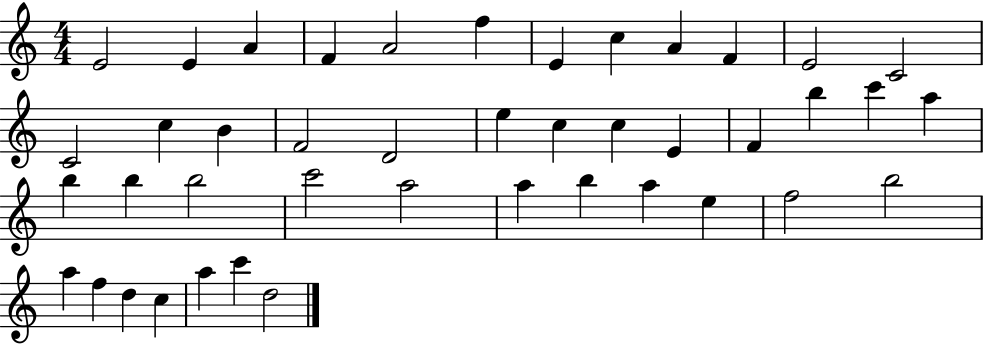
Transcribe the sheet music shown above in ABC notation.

X:1
T:
M:4/4
L:1/8
K:C
E4 E2 A2 | F2 A4 f2 | E2 c2 A2 F2 | E4 C4 |
C4 c2 B2 | F4 D4 | e2 c2 c2 E2 | F2 b2 c'2 a2 |
b2 b2 b4 | c'4 a4 | a2 b2 a2 e2 | f4 b4 |
a2 f2 d2 c2 | a2 c'2 d4 |]